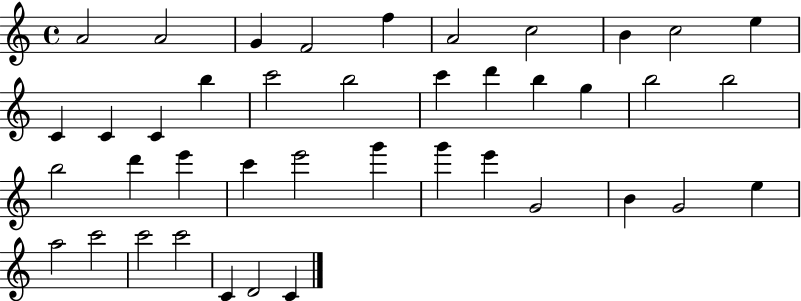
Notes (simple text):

A4/h A4/h G4/q F4/h F5/q A4/h C5/h B4/q C5/h E5/q C4/q C4/q C4/q B5/q C6/h B5/h C6/q D6/q B5/q G5/q B5/h B5/h B5/h D6/q E6/q C6/q E6/h G6/q G6/q E6/q G4/h B4/q G4/h E5/q A5/h C6/h C6/h C6/h C4/q D4/h C4/q